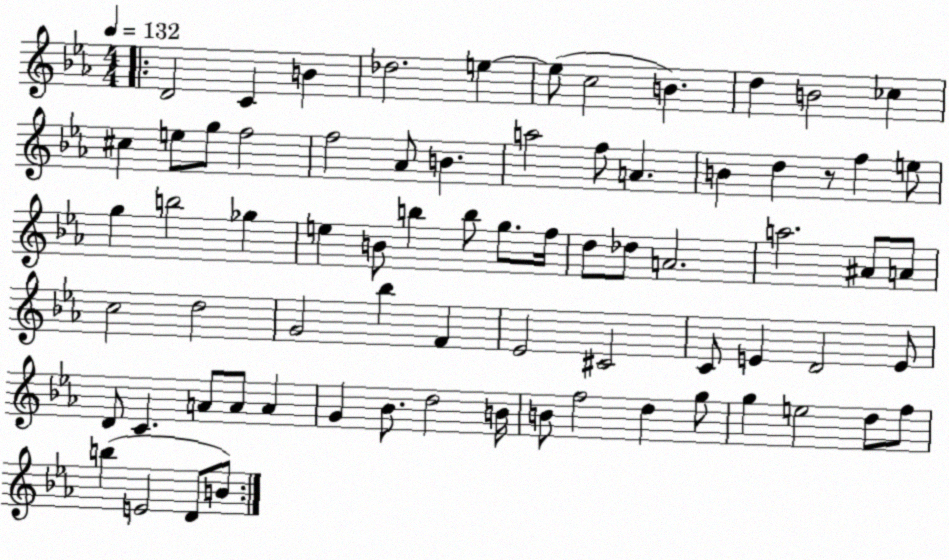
X:1
T:
M:4/4
L:1/8
Q:1/4=132
K:Eb
|: D4 C2 =B2 | _d6 =e2- | (=e c4 =B3) | d2 =B4 _c2 |
^c2 =e g f4 | f4 A =B3 | =a4 f =A3 | =B2 d2 z f2 =e |
g2 =b4 _g2 | =e2 =B =b2 =b g3/2 f/2 | d _d =A6 | =a6 ^A =A |
c4 d4 | G4 b2 F2 | E4 ^C4 | C =E2 D4 =E |
D C3 =A =A =A2 | G2 B3/2 d4 =B/2 | =B f4 d2 g | g2 =e4 d f |
(=b2 =E4 D =B) :|